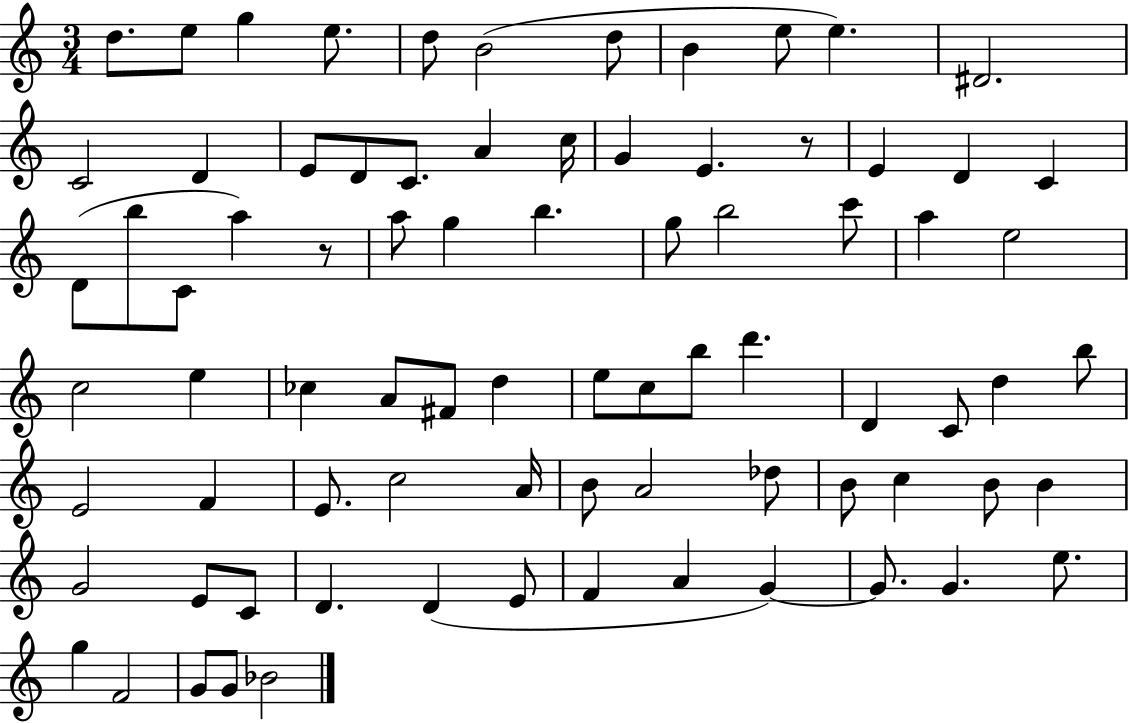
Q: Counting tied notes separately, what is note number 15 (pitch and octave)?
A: D4